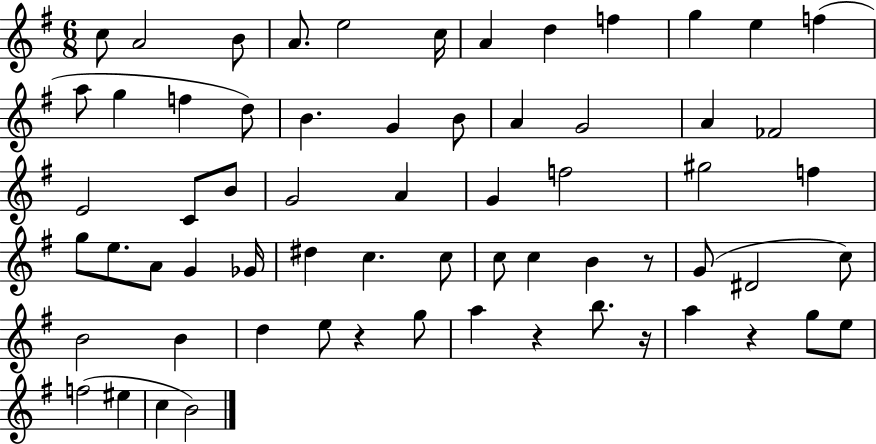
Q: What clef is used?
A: treble